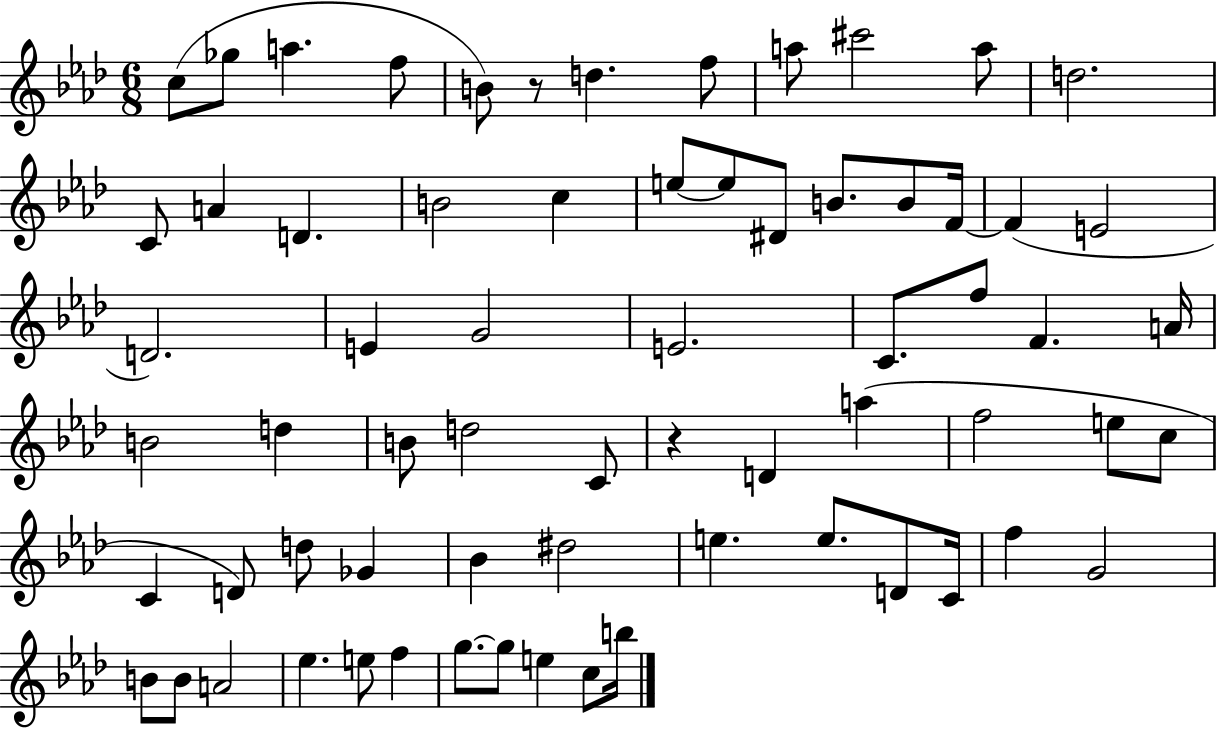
C5/e Gb5/e A5/q. F5/e B4/e R/e D5/q. F5/e A5/e C#6/h A5/e D5/h. C4/e A4/q D4/q. B4/h C5/q E5/e E5/e D#4/e B4/e. B4/e F4/s F4/q E4/h D4/h. E4/q G4/h E4/h. C4/e. F5/e F4/q. A4/s B4/h D5/q B4/e D5/h C4/e R/q D4/q A5/q F5/h E5/e C5/e C4/q D4/e D5/e Gb4/q Bb4/q D#5/h E5/q. E5/e. D4/e C4/s F5/q G4/h B4/e B4/e A4/h Eb5/q. E5/e F5/q G5/e. G5/e E5/q C5/e B5/s